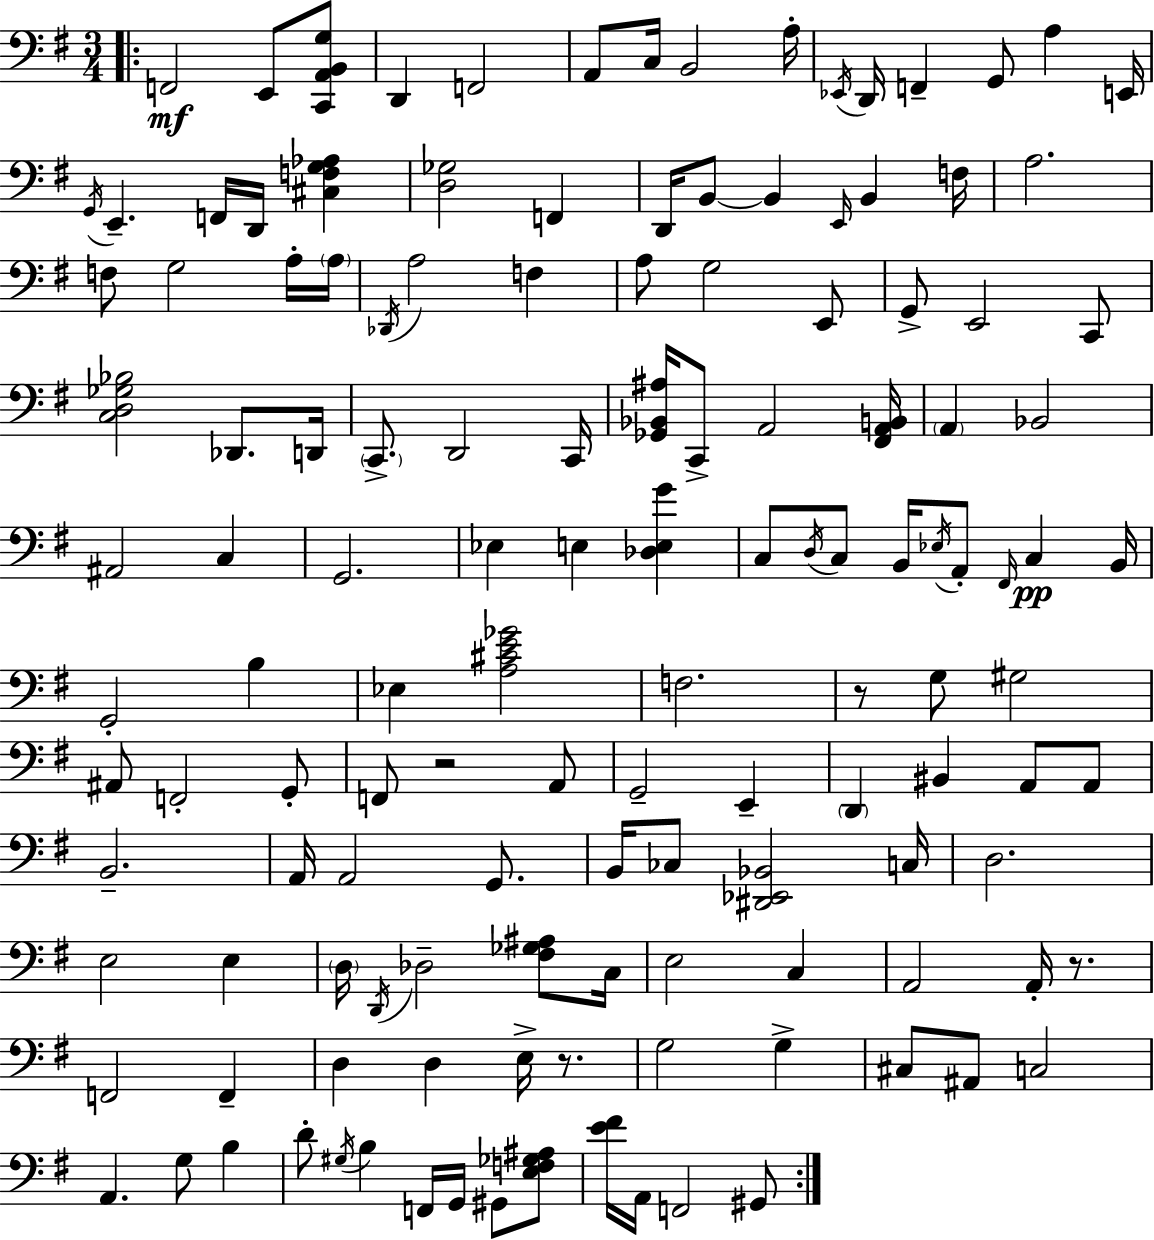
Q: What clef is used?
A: bass